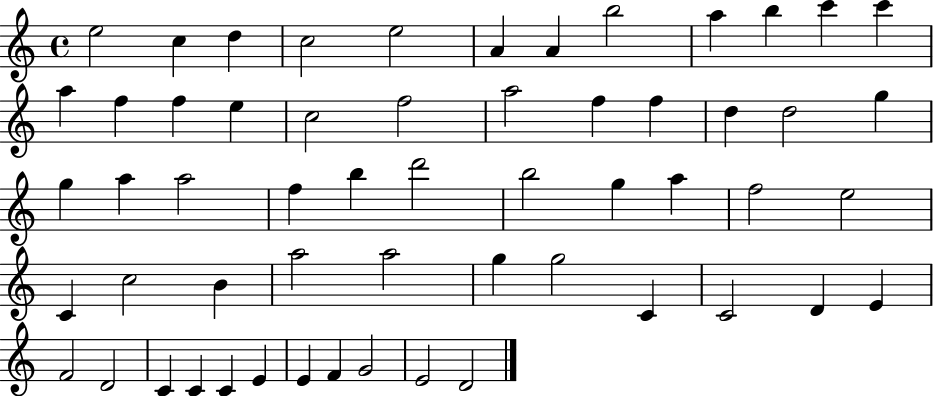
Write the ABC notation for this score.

X:1
T:
M:C
L:1/8
K:C
e4 c2 d2 | c4 e4 | A2 A2 b4 | a2 b2 c'2 c'2 |
a2 f2 f2 e2 | c4 f4 | a4 f2 f2 | d2 d4 g2 |
g2 a2 a4 | f2 b2 d'4 | b4 g2 a2 | f4 e4 |
C2 c4 B2 | a4 a4 | g2 g4 C2 | C4 D2 E2 |
F4 D4 | C2 C2 C2 E2 | E2 F2 G4 | E4 D4 |]